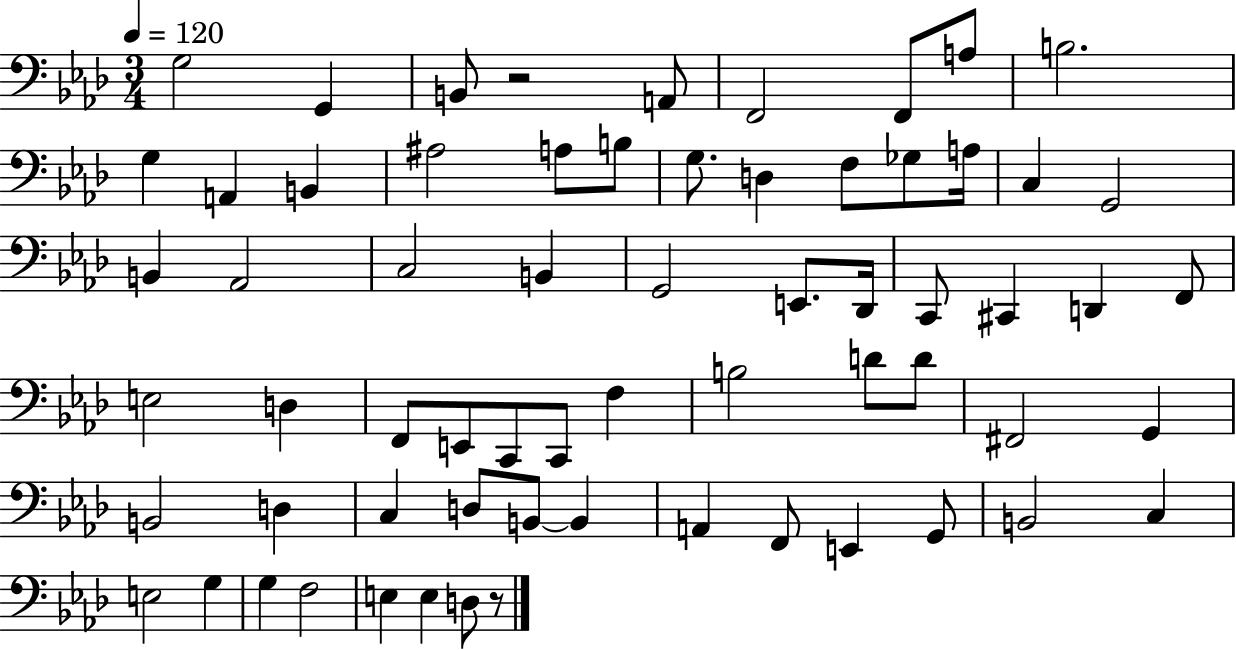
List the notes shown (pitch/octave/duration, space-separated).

G3/h G2/q B2/e R/h A2/e F2/h F2/e A3/e B3/h. G3/q A2/q B2/q A#3/h A3/e B3/e G3/e. D3/q F3/e Gb3/e A3/s C3/q G2/h B2/q Ab2/h C3/h B2/q G2/h E2/e. Db2/s C2/e C#2/q D2/q F2/e E3/h D3/q F2/e E2/e C2/e C2/e F3/q B3/h D4/e D4/e F#2/h G2/q B2/h D3/q C3/q D3/e B2/e B2/q A2/q F2/e E2/q G2/e B2/h C3/q E3/h G3/q G3/q F3/h E3/q E3/q D3/e R/e